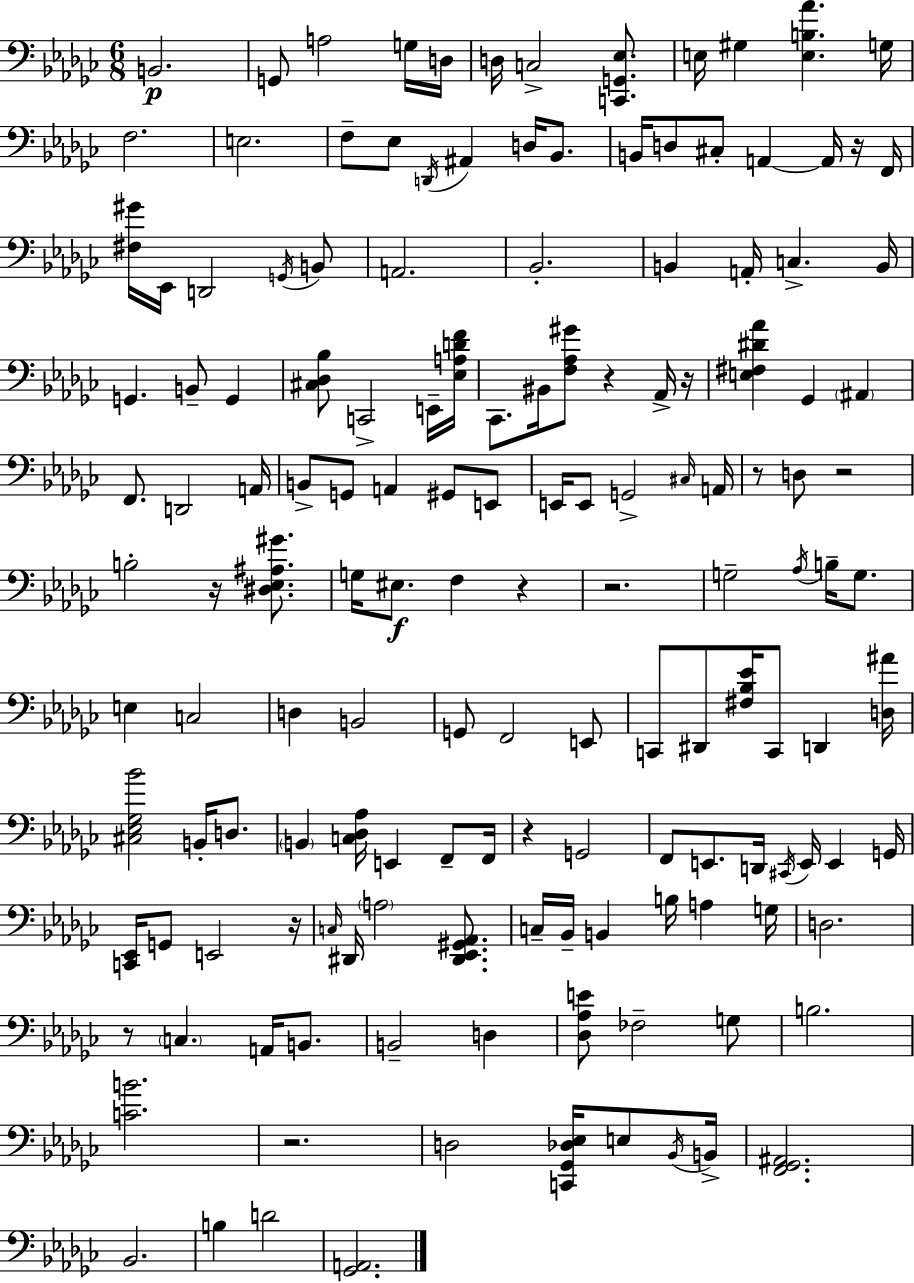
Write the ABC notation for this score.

X:1
T:
M:6/8
L:1/8
K:Ebm clef=bass
!p!=B,,6 | =G,, =A,4 =G,/2 =D,/2 | =D,/2 !accent!=C,4 [=C,,=G,,E,]3/2 | =E,/2 ^G,2 [=E,=B,A]3 =G,/2 |
F,6 | =E,6 | !tenuto!F, E, {/=D,,/2} ^A,,2 =D,/2 B,,3/2 | =B,,/2 =D, .^C, =A,,2- =A,,/2 z/2 F,,/2 |
[^F,^G]/2 E,,/2 =D,,4 {/=G,,/2} =B,, | =A,,6 | .B,,6 | =B,,2 .=A,,/2 !accent!=C,3 =B,,/2 |
=G,,3 !tenuto!=B,, =G,,2 | [^C,D,B,] !accent!=C,,4 !tenuto!=E,,/2 [_E,=A,=DF]/2 | C,,3/2 ^B,,/2 [F,A,^G] z2 !accent!A,,/2 z/2 | [=E,^F,^DA]2 G,,2 ^A,,2 |
F,,3/2 =D,,4 =A,,/2 | !accent!=B,, =G,, =A,,2 ^G,, =E,, | =E,,/2 =E,, !accent!=G,,4 {^C,/2} =A,,/2 | z =D, z4 |
.=B,4 z/2 [^D,E,^A,^G]3/2 | =G,/2 !f!^E,3/2 F,2 z2 | z6 | !tenuto!=G,4 {/A,/2} !tenuto!=B,/2 =G,3/2 |
=E,2 =C,4 | =D,2 =B,,4 | =G,, F,,4 =E,, | =C,, ^D,, [^F,B,E]/2 =C,, =D,,2 [=D,^A]/2 |
[^C,E,G,B]4 .=B,,/2 =D,3/2 | =B,,2 [=C,D,A,]/2 =E,,2 !tenuto!F,, F,,/2 | z2 =G,,4 | F,, =E,,3/2 =D,,/2 {/^C,,/2} =E,,/2 =E,,2 =G,,/2 |
[=C,,E,,]/2 =G,, =E,,4 z/2 | {=C,/2} ^D,,/2 =A,4 [^D,,E,,^G,,_A,,]3/2 | !tenuto!=C,/2 !tenuto!B,,/2 =B,,2 =B,/2 =A,2 =G,/2 | =D,6 |
z =C,3 =A,,/2 =B,,3/2 | !tenuto!=B,,4 =D,2 | [D,A,=E] !tenuto!_F,4 =G, | =B,6 |
[=C=B]6 | z6 | =D,4 [=C,,G,,_D,E,]/2 =E, {/B,,/2} !accent!=B,,/2 | [F,,G,,^A,,]6 |
B,,6 | =B,2 =D4 | [G,,=A,,]6 |]